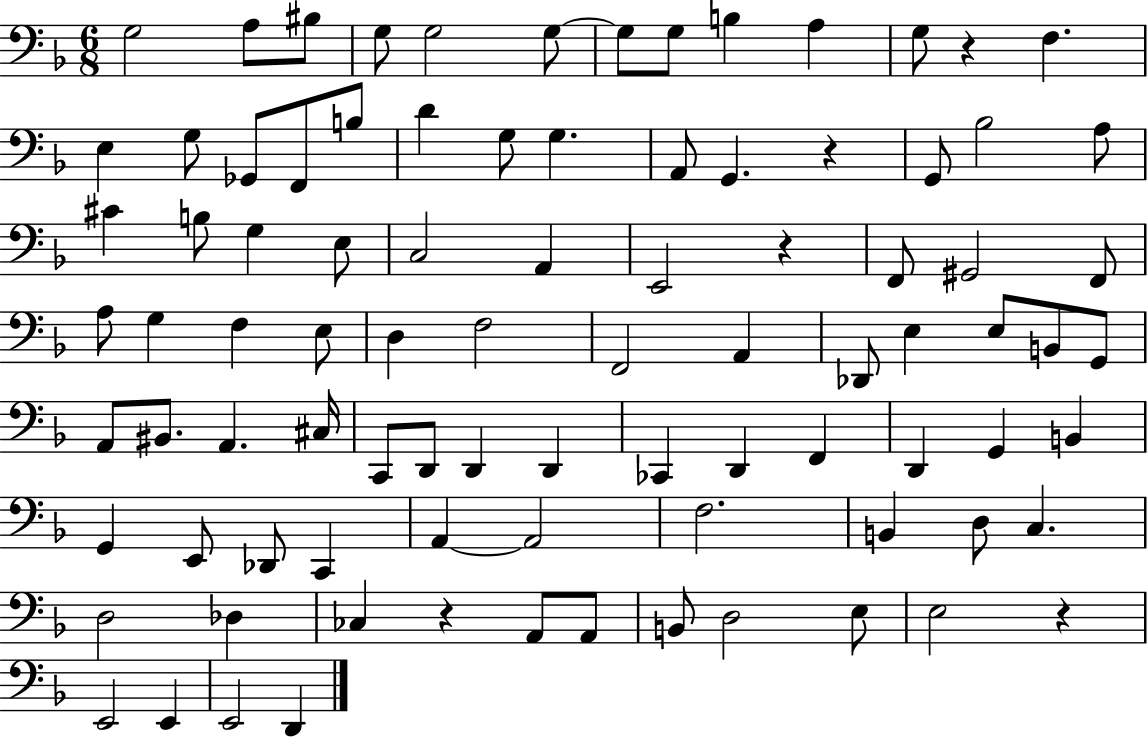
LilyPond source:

{
  \clef bass
  \numericTimeSignature
  \time 6/8
  \key f \major
  g2 a8 bis8 | g8 g2 g8~ | g8 g8 b4 a4 | g8 r4 f4. | \break e4 g8 ges,8 f,8 b8 | d'4 g8 g4. | a,8 g,4. r4 | g,8 bes2 a8 | \break cis'4 b8 g4 e8 | c2 a,4 | e,2 r4 | f,8 gis,2 f,8 | \break a8 g4 f4 e8 | d4 f2 | f,2 a,4 | des,8 e4 e8 b,8 g,8 | \break a,8 bis,8. a,4. cis16 | c,8 d,8 d,4 d,4 | ces,4 d,4 f,4 | d,4 g,4 b,4 | \break g,4 e,8 des,8 c,4 | a,4~ a,2 | f2. | b,4 d8 c4. | \break d2 des4 | ces4 r4 a,8 a,8 | b,8 d2 e8 | e2 r4 | \break e,2 e,4 | e,2 d,4 | \bar "|."
}